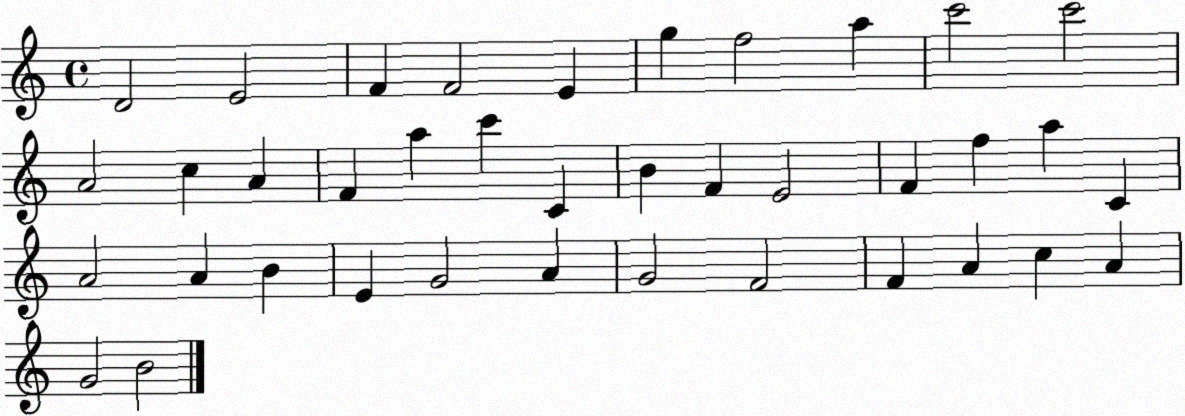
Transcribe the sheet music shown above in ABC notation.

X:1
T:
M:C
L:1/8
K:C
D4 E4 | F2 F4 E2 | g2 f4 a2 | c'4 c'4 |
A4 c2 A2 | F2 a2 c'2 C2 | B2 F2 E4 | F2 f2 a2 C2 |
A4 A2 B2 | E2 G4 A2 | G4 F4 | F2 A2 c2 A2 |
G4 B4 |]